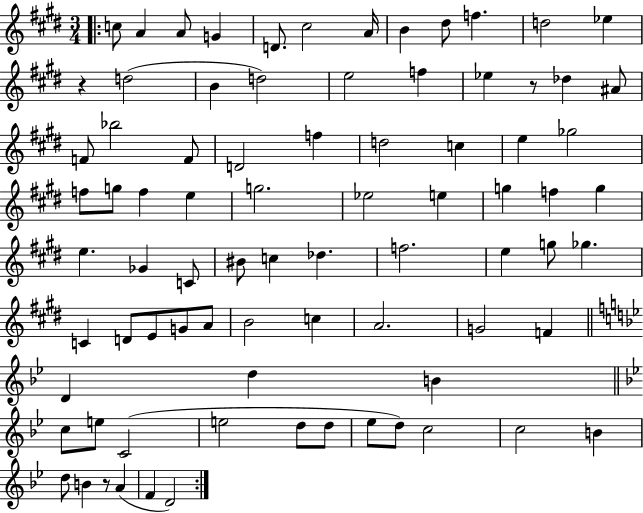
C5/e A4/q A4/e G4/q D4/e. C#5/h A4/s B4/q D#5/e F5/q. D5/h Eb5/q R/q D5/h B4/q D5/h E5/h F5/q Eb5/q R/e Db5/q A#4/e F4/e Bb5/h F4/e D4/h F5/q D5/h C5/q E5/q Gb5/h F5/e G5/e F5/q E5/q G5/h. Eb5/h E5/q G5/q F5/q G5/q E5/q. Gb4/q C4/e B#4/e C5/q Db5/q. F5/h. E5/q G5/e Gb5/q. C4/q D4/e E4/e G4/e A4/e B4/h C5/q A4/h. G4/h F4/q D4/q D5/q B4/q C5/e E5/e C4/h E5/h D5/e D5/e Eb5/e D5/e C5/h C5/h B4/q D5/e B4/q R/e A4/q F4/q D4/h